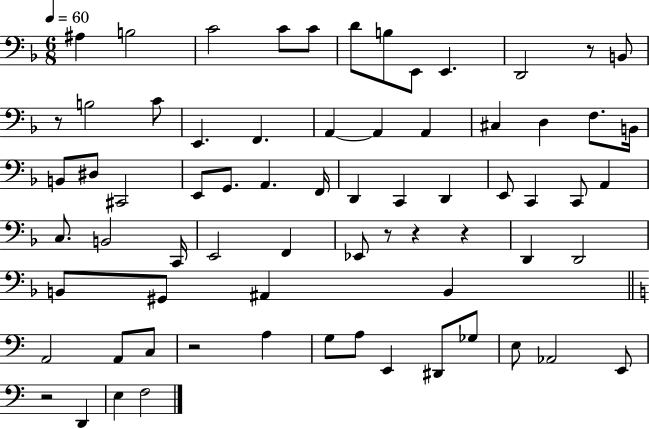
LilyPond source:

{
  \clef bass
  \numericTimeSignature
  \time 6/8
  \key f \major
  \tempo 4 = 60
  ais4 b2 | c'2 c'8 c'8 | d'8 b8 e,8 e,4. | d,2 r8 b,8 | \break r8 b2 c'8 | e,4. f,4. | a,4~ a,4 a,4 | cis4 d4 f8. b,16 | \break b,8 dis8 cis,2 | e,8 g,8. a,4. f,16 | d,4 c,4 d,4 | e,8 c,4 c,8 a,4 | \break c8. b,2 c,16 | e,2 f,4 | ees,8 r8 r4 r4 | d,4 d,2 | \break b,8 gis,8 ais,4 b,4 | \bar "||" \break \key c \major a,2 a,8 c8 | r2 a4 | g8 a8 e,4 dis,8 ges8 | e8 aes,2 e,8 | \break r2 d,4 | e4 f2 | \bar "|."
}